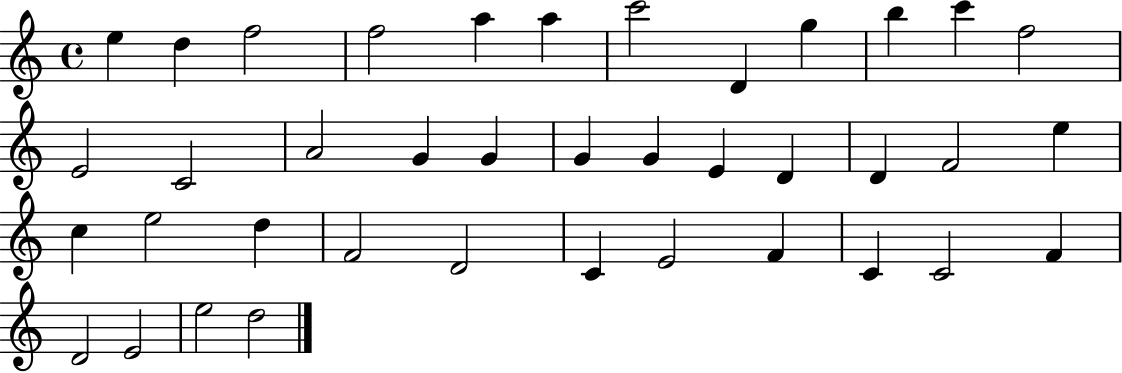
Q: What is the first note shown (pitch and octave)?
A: E5